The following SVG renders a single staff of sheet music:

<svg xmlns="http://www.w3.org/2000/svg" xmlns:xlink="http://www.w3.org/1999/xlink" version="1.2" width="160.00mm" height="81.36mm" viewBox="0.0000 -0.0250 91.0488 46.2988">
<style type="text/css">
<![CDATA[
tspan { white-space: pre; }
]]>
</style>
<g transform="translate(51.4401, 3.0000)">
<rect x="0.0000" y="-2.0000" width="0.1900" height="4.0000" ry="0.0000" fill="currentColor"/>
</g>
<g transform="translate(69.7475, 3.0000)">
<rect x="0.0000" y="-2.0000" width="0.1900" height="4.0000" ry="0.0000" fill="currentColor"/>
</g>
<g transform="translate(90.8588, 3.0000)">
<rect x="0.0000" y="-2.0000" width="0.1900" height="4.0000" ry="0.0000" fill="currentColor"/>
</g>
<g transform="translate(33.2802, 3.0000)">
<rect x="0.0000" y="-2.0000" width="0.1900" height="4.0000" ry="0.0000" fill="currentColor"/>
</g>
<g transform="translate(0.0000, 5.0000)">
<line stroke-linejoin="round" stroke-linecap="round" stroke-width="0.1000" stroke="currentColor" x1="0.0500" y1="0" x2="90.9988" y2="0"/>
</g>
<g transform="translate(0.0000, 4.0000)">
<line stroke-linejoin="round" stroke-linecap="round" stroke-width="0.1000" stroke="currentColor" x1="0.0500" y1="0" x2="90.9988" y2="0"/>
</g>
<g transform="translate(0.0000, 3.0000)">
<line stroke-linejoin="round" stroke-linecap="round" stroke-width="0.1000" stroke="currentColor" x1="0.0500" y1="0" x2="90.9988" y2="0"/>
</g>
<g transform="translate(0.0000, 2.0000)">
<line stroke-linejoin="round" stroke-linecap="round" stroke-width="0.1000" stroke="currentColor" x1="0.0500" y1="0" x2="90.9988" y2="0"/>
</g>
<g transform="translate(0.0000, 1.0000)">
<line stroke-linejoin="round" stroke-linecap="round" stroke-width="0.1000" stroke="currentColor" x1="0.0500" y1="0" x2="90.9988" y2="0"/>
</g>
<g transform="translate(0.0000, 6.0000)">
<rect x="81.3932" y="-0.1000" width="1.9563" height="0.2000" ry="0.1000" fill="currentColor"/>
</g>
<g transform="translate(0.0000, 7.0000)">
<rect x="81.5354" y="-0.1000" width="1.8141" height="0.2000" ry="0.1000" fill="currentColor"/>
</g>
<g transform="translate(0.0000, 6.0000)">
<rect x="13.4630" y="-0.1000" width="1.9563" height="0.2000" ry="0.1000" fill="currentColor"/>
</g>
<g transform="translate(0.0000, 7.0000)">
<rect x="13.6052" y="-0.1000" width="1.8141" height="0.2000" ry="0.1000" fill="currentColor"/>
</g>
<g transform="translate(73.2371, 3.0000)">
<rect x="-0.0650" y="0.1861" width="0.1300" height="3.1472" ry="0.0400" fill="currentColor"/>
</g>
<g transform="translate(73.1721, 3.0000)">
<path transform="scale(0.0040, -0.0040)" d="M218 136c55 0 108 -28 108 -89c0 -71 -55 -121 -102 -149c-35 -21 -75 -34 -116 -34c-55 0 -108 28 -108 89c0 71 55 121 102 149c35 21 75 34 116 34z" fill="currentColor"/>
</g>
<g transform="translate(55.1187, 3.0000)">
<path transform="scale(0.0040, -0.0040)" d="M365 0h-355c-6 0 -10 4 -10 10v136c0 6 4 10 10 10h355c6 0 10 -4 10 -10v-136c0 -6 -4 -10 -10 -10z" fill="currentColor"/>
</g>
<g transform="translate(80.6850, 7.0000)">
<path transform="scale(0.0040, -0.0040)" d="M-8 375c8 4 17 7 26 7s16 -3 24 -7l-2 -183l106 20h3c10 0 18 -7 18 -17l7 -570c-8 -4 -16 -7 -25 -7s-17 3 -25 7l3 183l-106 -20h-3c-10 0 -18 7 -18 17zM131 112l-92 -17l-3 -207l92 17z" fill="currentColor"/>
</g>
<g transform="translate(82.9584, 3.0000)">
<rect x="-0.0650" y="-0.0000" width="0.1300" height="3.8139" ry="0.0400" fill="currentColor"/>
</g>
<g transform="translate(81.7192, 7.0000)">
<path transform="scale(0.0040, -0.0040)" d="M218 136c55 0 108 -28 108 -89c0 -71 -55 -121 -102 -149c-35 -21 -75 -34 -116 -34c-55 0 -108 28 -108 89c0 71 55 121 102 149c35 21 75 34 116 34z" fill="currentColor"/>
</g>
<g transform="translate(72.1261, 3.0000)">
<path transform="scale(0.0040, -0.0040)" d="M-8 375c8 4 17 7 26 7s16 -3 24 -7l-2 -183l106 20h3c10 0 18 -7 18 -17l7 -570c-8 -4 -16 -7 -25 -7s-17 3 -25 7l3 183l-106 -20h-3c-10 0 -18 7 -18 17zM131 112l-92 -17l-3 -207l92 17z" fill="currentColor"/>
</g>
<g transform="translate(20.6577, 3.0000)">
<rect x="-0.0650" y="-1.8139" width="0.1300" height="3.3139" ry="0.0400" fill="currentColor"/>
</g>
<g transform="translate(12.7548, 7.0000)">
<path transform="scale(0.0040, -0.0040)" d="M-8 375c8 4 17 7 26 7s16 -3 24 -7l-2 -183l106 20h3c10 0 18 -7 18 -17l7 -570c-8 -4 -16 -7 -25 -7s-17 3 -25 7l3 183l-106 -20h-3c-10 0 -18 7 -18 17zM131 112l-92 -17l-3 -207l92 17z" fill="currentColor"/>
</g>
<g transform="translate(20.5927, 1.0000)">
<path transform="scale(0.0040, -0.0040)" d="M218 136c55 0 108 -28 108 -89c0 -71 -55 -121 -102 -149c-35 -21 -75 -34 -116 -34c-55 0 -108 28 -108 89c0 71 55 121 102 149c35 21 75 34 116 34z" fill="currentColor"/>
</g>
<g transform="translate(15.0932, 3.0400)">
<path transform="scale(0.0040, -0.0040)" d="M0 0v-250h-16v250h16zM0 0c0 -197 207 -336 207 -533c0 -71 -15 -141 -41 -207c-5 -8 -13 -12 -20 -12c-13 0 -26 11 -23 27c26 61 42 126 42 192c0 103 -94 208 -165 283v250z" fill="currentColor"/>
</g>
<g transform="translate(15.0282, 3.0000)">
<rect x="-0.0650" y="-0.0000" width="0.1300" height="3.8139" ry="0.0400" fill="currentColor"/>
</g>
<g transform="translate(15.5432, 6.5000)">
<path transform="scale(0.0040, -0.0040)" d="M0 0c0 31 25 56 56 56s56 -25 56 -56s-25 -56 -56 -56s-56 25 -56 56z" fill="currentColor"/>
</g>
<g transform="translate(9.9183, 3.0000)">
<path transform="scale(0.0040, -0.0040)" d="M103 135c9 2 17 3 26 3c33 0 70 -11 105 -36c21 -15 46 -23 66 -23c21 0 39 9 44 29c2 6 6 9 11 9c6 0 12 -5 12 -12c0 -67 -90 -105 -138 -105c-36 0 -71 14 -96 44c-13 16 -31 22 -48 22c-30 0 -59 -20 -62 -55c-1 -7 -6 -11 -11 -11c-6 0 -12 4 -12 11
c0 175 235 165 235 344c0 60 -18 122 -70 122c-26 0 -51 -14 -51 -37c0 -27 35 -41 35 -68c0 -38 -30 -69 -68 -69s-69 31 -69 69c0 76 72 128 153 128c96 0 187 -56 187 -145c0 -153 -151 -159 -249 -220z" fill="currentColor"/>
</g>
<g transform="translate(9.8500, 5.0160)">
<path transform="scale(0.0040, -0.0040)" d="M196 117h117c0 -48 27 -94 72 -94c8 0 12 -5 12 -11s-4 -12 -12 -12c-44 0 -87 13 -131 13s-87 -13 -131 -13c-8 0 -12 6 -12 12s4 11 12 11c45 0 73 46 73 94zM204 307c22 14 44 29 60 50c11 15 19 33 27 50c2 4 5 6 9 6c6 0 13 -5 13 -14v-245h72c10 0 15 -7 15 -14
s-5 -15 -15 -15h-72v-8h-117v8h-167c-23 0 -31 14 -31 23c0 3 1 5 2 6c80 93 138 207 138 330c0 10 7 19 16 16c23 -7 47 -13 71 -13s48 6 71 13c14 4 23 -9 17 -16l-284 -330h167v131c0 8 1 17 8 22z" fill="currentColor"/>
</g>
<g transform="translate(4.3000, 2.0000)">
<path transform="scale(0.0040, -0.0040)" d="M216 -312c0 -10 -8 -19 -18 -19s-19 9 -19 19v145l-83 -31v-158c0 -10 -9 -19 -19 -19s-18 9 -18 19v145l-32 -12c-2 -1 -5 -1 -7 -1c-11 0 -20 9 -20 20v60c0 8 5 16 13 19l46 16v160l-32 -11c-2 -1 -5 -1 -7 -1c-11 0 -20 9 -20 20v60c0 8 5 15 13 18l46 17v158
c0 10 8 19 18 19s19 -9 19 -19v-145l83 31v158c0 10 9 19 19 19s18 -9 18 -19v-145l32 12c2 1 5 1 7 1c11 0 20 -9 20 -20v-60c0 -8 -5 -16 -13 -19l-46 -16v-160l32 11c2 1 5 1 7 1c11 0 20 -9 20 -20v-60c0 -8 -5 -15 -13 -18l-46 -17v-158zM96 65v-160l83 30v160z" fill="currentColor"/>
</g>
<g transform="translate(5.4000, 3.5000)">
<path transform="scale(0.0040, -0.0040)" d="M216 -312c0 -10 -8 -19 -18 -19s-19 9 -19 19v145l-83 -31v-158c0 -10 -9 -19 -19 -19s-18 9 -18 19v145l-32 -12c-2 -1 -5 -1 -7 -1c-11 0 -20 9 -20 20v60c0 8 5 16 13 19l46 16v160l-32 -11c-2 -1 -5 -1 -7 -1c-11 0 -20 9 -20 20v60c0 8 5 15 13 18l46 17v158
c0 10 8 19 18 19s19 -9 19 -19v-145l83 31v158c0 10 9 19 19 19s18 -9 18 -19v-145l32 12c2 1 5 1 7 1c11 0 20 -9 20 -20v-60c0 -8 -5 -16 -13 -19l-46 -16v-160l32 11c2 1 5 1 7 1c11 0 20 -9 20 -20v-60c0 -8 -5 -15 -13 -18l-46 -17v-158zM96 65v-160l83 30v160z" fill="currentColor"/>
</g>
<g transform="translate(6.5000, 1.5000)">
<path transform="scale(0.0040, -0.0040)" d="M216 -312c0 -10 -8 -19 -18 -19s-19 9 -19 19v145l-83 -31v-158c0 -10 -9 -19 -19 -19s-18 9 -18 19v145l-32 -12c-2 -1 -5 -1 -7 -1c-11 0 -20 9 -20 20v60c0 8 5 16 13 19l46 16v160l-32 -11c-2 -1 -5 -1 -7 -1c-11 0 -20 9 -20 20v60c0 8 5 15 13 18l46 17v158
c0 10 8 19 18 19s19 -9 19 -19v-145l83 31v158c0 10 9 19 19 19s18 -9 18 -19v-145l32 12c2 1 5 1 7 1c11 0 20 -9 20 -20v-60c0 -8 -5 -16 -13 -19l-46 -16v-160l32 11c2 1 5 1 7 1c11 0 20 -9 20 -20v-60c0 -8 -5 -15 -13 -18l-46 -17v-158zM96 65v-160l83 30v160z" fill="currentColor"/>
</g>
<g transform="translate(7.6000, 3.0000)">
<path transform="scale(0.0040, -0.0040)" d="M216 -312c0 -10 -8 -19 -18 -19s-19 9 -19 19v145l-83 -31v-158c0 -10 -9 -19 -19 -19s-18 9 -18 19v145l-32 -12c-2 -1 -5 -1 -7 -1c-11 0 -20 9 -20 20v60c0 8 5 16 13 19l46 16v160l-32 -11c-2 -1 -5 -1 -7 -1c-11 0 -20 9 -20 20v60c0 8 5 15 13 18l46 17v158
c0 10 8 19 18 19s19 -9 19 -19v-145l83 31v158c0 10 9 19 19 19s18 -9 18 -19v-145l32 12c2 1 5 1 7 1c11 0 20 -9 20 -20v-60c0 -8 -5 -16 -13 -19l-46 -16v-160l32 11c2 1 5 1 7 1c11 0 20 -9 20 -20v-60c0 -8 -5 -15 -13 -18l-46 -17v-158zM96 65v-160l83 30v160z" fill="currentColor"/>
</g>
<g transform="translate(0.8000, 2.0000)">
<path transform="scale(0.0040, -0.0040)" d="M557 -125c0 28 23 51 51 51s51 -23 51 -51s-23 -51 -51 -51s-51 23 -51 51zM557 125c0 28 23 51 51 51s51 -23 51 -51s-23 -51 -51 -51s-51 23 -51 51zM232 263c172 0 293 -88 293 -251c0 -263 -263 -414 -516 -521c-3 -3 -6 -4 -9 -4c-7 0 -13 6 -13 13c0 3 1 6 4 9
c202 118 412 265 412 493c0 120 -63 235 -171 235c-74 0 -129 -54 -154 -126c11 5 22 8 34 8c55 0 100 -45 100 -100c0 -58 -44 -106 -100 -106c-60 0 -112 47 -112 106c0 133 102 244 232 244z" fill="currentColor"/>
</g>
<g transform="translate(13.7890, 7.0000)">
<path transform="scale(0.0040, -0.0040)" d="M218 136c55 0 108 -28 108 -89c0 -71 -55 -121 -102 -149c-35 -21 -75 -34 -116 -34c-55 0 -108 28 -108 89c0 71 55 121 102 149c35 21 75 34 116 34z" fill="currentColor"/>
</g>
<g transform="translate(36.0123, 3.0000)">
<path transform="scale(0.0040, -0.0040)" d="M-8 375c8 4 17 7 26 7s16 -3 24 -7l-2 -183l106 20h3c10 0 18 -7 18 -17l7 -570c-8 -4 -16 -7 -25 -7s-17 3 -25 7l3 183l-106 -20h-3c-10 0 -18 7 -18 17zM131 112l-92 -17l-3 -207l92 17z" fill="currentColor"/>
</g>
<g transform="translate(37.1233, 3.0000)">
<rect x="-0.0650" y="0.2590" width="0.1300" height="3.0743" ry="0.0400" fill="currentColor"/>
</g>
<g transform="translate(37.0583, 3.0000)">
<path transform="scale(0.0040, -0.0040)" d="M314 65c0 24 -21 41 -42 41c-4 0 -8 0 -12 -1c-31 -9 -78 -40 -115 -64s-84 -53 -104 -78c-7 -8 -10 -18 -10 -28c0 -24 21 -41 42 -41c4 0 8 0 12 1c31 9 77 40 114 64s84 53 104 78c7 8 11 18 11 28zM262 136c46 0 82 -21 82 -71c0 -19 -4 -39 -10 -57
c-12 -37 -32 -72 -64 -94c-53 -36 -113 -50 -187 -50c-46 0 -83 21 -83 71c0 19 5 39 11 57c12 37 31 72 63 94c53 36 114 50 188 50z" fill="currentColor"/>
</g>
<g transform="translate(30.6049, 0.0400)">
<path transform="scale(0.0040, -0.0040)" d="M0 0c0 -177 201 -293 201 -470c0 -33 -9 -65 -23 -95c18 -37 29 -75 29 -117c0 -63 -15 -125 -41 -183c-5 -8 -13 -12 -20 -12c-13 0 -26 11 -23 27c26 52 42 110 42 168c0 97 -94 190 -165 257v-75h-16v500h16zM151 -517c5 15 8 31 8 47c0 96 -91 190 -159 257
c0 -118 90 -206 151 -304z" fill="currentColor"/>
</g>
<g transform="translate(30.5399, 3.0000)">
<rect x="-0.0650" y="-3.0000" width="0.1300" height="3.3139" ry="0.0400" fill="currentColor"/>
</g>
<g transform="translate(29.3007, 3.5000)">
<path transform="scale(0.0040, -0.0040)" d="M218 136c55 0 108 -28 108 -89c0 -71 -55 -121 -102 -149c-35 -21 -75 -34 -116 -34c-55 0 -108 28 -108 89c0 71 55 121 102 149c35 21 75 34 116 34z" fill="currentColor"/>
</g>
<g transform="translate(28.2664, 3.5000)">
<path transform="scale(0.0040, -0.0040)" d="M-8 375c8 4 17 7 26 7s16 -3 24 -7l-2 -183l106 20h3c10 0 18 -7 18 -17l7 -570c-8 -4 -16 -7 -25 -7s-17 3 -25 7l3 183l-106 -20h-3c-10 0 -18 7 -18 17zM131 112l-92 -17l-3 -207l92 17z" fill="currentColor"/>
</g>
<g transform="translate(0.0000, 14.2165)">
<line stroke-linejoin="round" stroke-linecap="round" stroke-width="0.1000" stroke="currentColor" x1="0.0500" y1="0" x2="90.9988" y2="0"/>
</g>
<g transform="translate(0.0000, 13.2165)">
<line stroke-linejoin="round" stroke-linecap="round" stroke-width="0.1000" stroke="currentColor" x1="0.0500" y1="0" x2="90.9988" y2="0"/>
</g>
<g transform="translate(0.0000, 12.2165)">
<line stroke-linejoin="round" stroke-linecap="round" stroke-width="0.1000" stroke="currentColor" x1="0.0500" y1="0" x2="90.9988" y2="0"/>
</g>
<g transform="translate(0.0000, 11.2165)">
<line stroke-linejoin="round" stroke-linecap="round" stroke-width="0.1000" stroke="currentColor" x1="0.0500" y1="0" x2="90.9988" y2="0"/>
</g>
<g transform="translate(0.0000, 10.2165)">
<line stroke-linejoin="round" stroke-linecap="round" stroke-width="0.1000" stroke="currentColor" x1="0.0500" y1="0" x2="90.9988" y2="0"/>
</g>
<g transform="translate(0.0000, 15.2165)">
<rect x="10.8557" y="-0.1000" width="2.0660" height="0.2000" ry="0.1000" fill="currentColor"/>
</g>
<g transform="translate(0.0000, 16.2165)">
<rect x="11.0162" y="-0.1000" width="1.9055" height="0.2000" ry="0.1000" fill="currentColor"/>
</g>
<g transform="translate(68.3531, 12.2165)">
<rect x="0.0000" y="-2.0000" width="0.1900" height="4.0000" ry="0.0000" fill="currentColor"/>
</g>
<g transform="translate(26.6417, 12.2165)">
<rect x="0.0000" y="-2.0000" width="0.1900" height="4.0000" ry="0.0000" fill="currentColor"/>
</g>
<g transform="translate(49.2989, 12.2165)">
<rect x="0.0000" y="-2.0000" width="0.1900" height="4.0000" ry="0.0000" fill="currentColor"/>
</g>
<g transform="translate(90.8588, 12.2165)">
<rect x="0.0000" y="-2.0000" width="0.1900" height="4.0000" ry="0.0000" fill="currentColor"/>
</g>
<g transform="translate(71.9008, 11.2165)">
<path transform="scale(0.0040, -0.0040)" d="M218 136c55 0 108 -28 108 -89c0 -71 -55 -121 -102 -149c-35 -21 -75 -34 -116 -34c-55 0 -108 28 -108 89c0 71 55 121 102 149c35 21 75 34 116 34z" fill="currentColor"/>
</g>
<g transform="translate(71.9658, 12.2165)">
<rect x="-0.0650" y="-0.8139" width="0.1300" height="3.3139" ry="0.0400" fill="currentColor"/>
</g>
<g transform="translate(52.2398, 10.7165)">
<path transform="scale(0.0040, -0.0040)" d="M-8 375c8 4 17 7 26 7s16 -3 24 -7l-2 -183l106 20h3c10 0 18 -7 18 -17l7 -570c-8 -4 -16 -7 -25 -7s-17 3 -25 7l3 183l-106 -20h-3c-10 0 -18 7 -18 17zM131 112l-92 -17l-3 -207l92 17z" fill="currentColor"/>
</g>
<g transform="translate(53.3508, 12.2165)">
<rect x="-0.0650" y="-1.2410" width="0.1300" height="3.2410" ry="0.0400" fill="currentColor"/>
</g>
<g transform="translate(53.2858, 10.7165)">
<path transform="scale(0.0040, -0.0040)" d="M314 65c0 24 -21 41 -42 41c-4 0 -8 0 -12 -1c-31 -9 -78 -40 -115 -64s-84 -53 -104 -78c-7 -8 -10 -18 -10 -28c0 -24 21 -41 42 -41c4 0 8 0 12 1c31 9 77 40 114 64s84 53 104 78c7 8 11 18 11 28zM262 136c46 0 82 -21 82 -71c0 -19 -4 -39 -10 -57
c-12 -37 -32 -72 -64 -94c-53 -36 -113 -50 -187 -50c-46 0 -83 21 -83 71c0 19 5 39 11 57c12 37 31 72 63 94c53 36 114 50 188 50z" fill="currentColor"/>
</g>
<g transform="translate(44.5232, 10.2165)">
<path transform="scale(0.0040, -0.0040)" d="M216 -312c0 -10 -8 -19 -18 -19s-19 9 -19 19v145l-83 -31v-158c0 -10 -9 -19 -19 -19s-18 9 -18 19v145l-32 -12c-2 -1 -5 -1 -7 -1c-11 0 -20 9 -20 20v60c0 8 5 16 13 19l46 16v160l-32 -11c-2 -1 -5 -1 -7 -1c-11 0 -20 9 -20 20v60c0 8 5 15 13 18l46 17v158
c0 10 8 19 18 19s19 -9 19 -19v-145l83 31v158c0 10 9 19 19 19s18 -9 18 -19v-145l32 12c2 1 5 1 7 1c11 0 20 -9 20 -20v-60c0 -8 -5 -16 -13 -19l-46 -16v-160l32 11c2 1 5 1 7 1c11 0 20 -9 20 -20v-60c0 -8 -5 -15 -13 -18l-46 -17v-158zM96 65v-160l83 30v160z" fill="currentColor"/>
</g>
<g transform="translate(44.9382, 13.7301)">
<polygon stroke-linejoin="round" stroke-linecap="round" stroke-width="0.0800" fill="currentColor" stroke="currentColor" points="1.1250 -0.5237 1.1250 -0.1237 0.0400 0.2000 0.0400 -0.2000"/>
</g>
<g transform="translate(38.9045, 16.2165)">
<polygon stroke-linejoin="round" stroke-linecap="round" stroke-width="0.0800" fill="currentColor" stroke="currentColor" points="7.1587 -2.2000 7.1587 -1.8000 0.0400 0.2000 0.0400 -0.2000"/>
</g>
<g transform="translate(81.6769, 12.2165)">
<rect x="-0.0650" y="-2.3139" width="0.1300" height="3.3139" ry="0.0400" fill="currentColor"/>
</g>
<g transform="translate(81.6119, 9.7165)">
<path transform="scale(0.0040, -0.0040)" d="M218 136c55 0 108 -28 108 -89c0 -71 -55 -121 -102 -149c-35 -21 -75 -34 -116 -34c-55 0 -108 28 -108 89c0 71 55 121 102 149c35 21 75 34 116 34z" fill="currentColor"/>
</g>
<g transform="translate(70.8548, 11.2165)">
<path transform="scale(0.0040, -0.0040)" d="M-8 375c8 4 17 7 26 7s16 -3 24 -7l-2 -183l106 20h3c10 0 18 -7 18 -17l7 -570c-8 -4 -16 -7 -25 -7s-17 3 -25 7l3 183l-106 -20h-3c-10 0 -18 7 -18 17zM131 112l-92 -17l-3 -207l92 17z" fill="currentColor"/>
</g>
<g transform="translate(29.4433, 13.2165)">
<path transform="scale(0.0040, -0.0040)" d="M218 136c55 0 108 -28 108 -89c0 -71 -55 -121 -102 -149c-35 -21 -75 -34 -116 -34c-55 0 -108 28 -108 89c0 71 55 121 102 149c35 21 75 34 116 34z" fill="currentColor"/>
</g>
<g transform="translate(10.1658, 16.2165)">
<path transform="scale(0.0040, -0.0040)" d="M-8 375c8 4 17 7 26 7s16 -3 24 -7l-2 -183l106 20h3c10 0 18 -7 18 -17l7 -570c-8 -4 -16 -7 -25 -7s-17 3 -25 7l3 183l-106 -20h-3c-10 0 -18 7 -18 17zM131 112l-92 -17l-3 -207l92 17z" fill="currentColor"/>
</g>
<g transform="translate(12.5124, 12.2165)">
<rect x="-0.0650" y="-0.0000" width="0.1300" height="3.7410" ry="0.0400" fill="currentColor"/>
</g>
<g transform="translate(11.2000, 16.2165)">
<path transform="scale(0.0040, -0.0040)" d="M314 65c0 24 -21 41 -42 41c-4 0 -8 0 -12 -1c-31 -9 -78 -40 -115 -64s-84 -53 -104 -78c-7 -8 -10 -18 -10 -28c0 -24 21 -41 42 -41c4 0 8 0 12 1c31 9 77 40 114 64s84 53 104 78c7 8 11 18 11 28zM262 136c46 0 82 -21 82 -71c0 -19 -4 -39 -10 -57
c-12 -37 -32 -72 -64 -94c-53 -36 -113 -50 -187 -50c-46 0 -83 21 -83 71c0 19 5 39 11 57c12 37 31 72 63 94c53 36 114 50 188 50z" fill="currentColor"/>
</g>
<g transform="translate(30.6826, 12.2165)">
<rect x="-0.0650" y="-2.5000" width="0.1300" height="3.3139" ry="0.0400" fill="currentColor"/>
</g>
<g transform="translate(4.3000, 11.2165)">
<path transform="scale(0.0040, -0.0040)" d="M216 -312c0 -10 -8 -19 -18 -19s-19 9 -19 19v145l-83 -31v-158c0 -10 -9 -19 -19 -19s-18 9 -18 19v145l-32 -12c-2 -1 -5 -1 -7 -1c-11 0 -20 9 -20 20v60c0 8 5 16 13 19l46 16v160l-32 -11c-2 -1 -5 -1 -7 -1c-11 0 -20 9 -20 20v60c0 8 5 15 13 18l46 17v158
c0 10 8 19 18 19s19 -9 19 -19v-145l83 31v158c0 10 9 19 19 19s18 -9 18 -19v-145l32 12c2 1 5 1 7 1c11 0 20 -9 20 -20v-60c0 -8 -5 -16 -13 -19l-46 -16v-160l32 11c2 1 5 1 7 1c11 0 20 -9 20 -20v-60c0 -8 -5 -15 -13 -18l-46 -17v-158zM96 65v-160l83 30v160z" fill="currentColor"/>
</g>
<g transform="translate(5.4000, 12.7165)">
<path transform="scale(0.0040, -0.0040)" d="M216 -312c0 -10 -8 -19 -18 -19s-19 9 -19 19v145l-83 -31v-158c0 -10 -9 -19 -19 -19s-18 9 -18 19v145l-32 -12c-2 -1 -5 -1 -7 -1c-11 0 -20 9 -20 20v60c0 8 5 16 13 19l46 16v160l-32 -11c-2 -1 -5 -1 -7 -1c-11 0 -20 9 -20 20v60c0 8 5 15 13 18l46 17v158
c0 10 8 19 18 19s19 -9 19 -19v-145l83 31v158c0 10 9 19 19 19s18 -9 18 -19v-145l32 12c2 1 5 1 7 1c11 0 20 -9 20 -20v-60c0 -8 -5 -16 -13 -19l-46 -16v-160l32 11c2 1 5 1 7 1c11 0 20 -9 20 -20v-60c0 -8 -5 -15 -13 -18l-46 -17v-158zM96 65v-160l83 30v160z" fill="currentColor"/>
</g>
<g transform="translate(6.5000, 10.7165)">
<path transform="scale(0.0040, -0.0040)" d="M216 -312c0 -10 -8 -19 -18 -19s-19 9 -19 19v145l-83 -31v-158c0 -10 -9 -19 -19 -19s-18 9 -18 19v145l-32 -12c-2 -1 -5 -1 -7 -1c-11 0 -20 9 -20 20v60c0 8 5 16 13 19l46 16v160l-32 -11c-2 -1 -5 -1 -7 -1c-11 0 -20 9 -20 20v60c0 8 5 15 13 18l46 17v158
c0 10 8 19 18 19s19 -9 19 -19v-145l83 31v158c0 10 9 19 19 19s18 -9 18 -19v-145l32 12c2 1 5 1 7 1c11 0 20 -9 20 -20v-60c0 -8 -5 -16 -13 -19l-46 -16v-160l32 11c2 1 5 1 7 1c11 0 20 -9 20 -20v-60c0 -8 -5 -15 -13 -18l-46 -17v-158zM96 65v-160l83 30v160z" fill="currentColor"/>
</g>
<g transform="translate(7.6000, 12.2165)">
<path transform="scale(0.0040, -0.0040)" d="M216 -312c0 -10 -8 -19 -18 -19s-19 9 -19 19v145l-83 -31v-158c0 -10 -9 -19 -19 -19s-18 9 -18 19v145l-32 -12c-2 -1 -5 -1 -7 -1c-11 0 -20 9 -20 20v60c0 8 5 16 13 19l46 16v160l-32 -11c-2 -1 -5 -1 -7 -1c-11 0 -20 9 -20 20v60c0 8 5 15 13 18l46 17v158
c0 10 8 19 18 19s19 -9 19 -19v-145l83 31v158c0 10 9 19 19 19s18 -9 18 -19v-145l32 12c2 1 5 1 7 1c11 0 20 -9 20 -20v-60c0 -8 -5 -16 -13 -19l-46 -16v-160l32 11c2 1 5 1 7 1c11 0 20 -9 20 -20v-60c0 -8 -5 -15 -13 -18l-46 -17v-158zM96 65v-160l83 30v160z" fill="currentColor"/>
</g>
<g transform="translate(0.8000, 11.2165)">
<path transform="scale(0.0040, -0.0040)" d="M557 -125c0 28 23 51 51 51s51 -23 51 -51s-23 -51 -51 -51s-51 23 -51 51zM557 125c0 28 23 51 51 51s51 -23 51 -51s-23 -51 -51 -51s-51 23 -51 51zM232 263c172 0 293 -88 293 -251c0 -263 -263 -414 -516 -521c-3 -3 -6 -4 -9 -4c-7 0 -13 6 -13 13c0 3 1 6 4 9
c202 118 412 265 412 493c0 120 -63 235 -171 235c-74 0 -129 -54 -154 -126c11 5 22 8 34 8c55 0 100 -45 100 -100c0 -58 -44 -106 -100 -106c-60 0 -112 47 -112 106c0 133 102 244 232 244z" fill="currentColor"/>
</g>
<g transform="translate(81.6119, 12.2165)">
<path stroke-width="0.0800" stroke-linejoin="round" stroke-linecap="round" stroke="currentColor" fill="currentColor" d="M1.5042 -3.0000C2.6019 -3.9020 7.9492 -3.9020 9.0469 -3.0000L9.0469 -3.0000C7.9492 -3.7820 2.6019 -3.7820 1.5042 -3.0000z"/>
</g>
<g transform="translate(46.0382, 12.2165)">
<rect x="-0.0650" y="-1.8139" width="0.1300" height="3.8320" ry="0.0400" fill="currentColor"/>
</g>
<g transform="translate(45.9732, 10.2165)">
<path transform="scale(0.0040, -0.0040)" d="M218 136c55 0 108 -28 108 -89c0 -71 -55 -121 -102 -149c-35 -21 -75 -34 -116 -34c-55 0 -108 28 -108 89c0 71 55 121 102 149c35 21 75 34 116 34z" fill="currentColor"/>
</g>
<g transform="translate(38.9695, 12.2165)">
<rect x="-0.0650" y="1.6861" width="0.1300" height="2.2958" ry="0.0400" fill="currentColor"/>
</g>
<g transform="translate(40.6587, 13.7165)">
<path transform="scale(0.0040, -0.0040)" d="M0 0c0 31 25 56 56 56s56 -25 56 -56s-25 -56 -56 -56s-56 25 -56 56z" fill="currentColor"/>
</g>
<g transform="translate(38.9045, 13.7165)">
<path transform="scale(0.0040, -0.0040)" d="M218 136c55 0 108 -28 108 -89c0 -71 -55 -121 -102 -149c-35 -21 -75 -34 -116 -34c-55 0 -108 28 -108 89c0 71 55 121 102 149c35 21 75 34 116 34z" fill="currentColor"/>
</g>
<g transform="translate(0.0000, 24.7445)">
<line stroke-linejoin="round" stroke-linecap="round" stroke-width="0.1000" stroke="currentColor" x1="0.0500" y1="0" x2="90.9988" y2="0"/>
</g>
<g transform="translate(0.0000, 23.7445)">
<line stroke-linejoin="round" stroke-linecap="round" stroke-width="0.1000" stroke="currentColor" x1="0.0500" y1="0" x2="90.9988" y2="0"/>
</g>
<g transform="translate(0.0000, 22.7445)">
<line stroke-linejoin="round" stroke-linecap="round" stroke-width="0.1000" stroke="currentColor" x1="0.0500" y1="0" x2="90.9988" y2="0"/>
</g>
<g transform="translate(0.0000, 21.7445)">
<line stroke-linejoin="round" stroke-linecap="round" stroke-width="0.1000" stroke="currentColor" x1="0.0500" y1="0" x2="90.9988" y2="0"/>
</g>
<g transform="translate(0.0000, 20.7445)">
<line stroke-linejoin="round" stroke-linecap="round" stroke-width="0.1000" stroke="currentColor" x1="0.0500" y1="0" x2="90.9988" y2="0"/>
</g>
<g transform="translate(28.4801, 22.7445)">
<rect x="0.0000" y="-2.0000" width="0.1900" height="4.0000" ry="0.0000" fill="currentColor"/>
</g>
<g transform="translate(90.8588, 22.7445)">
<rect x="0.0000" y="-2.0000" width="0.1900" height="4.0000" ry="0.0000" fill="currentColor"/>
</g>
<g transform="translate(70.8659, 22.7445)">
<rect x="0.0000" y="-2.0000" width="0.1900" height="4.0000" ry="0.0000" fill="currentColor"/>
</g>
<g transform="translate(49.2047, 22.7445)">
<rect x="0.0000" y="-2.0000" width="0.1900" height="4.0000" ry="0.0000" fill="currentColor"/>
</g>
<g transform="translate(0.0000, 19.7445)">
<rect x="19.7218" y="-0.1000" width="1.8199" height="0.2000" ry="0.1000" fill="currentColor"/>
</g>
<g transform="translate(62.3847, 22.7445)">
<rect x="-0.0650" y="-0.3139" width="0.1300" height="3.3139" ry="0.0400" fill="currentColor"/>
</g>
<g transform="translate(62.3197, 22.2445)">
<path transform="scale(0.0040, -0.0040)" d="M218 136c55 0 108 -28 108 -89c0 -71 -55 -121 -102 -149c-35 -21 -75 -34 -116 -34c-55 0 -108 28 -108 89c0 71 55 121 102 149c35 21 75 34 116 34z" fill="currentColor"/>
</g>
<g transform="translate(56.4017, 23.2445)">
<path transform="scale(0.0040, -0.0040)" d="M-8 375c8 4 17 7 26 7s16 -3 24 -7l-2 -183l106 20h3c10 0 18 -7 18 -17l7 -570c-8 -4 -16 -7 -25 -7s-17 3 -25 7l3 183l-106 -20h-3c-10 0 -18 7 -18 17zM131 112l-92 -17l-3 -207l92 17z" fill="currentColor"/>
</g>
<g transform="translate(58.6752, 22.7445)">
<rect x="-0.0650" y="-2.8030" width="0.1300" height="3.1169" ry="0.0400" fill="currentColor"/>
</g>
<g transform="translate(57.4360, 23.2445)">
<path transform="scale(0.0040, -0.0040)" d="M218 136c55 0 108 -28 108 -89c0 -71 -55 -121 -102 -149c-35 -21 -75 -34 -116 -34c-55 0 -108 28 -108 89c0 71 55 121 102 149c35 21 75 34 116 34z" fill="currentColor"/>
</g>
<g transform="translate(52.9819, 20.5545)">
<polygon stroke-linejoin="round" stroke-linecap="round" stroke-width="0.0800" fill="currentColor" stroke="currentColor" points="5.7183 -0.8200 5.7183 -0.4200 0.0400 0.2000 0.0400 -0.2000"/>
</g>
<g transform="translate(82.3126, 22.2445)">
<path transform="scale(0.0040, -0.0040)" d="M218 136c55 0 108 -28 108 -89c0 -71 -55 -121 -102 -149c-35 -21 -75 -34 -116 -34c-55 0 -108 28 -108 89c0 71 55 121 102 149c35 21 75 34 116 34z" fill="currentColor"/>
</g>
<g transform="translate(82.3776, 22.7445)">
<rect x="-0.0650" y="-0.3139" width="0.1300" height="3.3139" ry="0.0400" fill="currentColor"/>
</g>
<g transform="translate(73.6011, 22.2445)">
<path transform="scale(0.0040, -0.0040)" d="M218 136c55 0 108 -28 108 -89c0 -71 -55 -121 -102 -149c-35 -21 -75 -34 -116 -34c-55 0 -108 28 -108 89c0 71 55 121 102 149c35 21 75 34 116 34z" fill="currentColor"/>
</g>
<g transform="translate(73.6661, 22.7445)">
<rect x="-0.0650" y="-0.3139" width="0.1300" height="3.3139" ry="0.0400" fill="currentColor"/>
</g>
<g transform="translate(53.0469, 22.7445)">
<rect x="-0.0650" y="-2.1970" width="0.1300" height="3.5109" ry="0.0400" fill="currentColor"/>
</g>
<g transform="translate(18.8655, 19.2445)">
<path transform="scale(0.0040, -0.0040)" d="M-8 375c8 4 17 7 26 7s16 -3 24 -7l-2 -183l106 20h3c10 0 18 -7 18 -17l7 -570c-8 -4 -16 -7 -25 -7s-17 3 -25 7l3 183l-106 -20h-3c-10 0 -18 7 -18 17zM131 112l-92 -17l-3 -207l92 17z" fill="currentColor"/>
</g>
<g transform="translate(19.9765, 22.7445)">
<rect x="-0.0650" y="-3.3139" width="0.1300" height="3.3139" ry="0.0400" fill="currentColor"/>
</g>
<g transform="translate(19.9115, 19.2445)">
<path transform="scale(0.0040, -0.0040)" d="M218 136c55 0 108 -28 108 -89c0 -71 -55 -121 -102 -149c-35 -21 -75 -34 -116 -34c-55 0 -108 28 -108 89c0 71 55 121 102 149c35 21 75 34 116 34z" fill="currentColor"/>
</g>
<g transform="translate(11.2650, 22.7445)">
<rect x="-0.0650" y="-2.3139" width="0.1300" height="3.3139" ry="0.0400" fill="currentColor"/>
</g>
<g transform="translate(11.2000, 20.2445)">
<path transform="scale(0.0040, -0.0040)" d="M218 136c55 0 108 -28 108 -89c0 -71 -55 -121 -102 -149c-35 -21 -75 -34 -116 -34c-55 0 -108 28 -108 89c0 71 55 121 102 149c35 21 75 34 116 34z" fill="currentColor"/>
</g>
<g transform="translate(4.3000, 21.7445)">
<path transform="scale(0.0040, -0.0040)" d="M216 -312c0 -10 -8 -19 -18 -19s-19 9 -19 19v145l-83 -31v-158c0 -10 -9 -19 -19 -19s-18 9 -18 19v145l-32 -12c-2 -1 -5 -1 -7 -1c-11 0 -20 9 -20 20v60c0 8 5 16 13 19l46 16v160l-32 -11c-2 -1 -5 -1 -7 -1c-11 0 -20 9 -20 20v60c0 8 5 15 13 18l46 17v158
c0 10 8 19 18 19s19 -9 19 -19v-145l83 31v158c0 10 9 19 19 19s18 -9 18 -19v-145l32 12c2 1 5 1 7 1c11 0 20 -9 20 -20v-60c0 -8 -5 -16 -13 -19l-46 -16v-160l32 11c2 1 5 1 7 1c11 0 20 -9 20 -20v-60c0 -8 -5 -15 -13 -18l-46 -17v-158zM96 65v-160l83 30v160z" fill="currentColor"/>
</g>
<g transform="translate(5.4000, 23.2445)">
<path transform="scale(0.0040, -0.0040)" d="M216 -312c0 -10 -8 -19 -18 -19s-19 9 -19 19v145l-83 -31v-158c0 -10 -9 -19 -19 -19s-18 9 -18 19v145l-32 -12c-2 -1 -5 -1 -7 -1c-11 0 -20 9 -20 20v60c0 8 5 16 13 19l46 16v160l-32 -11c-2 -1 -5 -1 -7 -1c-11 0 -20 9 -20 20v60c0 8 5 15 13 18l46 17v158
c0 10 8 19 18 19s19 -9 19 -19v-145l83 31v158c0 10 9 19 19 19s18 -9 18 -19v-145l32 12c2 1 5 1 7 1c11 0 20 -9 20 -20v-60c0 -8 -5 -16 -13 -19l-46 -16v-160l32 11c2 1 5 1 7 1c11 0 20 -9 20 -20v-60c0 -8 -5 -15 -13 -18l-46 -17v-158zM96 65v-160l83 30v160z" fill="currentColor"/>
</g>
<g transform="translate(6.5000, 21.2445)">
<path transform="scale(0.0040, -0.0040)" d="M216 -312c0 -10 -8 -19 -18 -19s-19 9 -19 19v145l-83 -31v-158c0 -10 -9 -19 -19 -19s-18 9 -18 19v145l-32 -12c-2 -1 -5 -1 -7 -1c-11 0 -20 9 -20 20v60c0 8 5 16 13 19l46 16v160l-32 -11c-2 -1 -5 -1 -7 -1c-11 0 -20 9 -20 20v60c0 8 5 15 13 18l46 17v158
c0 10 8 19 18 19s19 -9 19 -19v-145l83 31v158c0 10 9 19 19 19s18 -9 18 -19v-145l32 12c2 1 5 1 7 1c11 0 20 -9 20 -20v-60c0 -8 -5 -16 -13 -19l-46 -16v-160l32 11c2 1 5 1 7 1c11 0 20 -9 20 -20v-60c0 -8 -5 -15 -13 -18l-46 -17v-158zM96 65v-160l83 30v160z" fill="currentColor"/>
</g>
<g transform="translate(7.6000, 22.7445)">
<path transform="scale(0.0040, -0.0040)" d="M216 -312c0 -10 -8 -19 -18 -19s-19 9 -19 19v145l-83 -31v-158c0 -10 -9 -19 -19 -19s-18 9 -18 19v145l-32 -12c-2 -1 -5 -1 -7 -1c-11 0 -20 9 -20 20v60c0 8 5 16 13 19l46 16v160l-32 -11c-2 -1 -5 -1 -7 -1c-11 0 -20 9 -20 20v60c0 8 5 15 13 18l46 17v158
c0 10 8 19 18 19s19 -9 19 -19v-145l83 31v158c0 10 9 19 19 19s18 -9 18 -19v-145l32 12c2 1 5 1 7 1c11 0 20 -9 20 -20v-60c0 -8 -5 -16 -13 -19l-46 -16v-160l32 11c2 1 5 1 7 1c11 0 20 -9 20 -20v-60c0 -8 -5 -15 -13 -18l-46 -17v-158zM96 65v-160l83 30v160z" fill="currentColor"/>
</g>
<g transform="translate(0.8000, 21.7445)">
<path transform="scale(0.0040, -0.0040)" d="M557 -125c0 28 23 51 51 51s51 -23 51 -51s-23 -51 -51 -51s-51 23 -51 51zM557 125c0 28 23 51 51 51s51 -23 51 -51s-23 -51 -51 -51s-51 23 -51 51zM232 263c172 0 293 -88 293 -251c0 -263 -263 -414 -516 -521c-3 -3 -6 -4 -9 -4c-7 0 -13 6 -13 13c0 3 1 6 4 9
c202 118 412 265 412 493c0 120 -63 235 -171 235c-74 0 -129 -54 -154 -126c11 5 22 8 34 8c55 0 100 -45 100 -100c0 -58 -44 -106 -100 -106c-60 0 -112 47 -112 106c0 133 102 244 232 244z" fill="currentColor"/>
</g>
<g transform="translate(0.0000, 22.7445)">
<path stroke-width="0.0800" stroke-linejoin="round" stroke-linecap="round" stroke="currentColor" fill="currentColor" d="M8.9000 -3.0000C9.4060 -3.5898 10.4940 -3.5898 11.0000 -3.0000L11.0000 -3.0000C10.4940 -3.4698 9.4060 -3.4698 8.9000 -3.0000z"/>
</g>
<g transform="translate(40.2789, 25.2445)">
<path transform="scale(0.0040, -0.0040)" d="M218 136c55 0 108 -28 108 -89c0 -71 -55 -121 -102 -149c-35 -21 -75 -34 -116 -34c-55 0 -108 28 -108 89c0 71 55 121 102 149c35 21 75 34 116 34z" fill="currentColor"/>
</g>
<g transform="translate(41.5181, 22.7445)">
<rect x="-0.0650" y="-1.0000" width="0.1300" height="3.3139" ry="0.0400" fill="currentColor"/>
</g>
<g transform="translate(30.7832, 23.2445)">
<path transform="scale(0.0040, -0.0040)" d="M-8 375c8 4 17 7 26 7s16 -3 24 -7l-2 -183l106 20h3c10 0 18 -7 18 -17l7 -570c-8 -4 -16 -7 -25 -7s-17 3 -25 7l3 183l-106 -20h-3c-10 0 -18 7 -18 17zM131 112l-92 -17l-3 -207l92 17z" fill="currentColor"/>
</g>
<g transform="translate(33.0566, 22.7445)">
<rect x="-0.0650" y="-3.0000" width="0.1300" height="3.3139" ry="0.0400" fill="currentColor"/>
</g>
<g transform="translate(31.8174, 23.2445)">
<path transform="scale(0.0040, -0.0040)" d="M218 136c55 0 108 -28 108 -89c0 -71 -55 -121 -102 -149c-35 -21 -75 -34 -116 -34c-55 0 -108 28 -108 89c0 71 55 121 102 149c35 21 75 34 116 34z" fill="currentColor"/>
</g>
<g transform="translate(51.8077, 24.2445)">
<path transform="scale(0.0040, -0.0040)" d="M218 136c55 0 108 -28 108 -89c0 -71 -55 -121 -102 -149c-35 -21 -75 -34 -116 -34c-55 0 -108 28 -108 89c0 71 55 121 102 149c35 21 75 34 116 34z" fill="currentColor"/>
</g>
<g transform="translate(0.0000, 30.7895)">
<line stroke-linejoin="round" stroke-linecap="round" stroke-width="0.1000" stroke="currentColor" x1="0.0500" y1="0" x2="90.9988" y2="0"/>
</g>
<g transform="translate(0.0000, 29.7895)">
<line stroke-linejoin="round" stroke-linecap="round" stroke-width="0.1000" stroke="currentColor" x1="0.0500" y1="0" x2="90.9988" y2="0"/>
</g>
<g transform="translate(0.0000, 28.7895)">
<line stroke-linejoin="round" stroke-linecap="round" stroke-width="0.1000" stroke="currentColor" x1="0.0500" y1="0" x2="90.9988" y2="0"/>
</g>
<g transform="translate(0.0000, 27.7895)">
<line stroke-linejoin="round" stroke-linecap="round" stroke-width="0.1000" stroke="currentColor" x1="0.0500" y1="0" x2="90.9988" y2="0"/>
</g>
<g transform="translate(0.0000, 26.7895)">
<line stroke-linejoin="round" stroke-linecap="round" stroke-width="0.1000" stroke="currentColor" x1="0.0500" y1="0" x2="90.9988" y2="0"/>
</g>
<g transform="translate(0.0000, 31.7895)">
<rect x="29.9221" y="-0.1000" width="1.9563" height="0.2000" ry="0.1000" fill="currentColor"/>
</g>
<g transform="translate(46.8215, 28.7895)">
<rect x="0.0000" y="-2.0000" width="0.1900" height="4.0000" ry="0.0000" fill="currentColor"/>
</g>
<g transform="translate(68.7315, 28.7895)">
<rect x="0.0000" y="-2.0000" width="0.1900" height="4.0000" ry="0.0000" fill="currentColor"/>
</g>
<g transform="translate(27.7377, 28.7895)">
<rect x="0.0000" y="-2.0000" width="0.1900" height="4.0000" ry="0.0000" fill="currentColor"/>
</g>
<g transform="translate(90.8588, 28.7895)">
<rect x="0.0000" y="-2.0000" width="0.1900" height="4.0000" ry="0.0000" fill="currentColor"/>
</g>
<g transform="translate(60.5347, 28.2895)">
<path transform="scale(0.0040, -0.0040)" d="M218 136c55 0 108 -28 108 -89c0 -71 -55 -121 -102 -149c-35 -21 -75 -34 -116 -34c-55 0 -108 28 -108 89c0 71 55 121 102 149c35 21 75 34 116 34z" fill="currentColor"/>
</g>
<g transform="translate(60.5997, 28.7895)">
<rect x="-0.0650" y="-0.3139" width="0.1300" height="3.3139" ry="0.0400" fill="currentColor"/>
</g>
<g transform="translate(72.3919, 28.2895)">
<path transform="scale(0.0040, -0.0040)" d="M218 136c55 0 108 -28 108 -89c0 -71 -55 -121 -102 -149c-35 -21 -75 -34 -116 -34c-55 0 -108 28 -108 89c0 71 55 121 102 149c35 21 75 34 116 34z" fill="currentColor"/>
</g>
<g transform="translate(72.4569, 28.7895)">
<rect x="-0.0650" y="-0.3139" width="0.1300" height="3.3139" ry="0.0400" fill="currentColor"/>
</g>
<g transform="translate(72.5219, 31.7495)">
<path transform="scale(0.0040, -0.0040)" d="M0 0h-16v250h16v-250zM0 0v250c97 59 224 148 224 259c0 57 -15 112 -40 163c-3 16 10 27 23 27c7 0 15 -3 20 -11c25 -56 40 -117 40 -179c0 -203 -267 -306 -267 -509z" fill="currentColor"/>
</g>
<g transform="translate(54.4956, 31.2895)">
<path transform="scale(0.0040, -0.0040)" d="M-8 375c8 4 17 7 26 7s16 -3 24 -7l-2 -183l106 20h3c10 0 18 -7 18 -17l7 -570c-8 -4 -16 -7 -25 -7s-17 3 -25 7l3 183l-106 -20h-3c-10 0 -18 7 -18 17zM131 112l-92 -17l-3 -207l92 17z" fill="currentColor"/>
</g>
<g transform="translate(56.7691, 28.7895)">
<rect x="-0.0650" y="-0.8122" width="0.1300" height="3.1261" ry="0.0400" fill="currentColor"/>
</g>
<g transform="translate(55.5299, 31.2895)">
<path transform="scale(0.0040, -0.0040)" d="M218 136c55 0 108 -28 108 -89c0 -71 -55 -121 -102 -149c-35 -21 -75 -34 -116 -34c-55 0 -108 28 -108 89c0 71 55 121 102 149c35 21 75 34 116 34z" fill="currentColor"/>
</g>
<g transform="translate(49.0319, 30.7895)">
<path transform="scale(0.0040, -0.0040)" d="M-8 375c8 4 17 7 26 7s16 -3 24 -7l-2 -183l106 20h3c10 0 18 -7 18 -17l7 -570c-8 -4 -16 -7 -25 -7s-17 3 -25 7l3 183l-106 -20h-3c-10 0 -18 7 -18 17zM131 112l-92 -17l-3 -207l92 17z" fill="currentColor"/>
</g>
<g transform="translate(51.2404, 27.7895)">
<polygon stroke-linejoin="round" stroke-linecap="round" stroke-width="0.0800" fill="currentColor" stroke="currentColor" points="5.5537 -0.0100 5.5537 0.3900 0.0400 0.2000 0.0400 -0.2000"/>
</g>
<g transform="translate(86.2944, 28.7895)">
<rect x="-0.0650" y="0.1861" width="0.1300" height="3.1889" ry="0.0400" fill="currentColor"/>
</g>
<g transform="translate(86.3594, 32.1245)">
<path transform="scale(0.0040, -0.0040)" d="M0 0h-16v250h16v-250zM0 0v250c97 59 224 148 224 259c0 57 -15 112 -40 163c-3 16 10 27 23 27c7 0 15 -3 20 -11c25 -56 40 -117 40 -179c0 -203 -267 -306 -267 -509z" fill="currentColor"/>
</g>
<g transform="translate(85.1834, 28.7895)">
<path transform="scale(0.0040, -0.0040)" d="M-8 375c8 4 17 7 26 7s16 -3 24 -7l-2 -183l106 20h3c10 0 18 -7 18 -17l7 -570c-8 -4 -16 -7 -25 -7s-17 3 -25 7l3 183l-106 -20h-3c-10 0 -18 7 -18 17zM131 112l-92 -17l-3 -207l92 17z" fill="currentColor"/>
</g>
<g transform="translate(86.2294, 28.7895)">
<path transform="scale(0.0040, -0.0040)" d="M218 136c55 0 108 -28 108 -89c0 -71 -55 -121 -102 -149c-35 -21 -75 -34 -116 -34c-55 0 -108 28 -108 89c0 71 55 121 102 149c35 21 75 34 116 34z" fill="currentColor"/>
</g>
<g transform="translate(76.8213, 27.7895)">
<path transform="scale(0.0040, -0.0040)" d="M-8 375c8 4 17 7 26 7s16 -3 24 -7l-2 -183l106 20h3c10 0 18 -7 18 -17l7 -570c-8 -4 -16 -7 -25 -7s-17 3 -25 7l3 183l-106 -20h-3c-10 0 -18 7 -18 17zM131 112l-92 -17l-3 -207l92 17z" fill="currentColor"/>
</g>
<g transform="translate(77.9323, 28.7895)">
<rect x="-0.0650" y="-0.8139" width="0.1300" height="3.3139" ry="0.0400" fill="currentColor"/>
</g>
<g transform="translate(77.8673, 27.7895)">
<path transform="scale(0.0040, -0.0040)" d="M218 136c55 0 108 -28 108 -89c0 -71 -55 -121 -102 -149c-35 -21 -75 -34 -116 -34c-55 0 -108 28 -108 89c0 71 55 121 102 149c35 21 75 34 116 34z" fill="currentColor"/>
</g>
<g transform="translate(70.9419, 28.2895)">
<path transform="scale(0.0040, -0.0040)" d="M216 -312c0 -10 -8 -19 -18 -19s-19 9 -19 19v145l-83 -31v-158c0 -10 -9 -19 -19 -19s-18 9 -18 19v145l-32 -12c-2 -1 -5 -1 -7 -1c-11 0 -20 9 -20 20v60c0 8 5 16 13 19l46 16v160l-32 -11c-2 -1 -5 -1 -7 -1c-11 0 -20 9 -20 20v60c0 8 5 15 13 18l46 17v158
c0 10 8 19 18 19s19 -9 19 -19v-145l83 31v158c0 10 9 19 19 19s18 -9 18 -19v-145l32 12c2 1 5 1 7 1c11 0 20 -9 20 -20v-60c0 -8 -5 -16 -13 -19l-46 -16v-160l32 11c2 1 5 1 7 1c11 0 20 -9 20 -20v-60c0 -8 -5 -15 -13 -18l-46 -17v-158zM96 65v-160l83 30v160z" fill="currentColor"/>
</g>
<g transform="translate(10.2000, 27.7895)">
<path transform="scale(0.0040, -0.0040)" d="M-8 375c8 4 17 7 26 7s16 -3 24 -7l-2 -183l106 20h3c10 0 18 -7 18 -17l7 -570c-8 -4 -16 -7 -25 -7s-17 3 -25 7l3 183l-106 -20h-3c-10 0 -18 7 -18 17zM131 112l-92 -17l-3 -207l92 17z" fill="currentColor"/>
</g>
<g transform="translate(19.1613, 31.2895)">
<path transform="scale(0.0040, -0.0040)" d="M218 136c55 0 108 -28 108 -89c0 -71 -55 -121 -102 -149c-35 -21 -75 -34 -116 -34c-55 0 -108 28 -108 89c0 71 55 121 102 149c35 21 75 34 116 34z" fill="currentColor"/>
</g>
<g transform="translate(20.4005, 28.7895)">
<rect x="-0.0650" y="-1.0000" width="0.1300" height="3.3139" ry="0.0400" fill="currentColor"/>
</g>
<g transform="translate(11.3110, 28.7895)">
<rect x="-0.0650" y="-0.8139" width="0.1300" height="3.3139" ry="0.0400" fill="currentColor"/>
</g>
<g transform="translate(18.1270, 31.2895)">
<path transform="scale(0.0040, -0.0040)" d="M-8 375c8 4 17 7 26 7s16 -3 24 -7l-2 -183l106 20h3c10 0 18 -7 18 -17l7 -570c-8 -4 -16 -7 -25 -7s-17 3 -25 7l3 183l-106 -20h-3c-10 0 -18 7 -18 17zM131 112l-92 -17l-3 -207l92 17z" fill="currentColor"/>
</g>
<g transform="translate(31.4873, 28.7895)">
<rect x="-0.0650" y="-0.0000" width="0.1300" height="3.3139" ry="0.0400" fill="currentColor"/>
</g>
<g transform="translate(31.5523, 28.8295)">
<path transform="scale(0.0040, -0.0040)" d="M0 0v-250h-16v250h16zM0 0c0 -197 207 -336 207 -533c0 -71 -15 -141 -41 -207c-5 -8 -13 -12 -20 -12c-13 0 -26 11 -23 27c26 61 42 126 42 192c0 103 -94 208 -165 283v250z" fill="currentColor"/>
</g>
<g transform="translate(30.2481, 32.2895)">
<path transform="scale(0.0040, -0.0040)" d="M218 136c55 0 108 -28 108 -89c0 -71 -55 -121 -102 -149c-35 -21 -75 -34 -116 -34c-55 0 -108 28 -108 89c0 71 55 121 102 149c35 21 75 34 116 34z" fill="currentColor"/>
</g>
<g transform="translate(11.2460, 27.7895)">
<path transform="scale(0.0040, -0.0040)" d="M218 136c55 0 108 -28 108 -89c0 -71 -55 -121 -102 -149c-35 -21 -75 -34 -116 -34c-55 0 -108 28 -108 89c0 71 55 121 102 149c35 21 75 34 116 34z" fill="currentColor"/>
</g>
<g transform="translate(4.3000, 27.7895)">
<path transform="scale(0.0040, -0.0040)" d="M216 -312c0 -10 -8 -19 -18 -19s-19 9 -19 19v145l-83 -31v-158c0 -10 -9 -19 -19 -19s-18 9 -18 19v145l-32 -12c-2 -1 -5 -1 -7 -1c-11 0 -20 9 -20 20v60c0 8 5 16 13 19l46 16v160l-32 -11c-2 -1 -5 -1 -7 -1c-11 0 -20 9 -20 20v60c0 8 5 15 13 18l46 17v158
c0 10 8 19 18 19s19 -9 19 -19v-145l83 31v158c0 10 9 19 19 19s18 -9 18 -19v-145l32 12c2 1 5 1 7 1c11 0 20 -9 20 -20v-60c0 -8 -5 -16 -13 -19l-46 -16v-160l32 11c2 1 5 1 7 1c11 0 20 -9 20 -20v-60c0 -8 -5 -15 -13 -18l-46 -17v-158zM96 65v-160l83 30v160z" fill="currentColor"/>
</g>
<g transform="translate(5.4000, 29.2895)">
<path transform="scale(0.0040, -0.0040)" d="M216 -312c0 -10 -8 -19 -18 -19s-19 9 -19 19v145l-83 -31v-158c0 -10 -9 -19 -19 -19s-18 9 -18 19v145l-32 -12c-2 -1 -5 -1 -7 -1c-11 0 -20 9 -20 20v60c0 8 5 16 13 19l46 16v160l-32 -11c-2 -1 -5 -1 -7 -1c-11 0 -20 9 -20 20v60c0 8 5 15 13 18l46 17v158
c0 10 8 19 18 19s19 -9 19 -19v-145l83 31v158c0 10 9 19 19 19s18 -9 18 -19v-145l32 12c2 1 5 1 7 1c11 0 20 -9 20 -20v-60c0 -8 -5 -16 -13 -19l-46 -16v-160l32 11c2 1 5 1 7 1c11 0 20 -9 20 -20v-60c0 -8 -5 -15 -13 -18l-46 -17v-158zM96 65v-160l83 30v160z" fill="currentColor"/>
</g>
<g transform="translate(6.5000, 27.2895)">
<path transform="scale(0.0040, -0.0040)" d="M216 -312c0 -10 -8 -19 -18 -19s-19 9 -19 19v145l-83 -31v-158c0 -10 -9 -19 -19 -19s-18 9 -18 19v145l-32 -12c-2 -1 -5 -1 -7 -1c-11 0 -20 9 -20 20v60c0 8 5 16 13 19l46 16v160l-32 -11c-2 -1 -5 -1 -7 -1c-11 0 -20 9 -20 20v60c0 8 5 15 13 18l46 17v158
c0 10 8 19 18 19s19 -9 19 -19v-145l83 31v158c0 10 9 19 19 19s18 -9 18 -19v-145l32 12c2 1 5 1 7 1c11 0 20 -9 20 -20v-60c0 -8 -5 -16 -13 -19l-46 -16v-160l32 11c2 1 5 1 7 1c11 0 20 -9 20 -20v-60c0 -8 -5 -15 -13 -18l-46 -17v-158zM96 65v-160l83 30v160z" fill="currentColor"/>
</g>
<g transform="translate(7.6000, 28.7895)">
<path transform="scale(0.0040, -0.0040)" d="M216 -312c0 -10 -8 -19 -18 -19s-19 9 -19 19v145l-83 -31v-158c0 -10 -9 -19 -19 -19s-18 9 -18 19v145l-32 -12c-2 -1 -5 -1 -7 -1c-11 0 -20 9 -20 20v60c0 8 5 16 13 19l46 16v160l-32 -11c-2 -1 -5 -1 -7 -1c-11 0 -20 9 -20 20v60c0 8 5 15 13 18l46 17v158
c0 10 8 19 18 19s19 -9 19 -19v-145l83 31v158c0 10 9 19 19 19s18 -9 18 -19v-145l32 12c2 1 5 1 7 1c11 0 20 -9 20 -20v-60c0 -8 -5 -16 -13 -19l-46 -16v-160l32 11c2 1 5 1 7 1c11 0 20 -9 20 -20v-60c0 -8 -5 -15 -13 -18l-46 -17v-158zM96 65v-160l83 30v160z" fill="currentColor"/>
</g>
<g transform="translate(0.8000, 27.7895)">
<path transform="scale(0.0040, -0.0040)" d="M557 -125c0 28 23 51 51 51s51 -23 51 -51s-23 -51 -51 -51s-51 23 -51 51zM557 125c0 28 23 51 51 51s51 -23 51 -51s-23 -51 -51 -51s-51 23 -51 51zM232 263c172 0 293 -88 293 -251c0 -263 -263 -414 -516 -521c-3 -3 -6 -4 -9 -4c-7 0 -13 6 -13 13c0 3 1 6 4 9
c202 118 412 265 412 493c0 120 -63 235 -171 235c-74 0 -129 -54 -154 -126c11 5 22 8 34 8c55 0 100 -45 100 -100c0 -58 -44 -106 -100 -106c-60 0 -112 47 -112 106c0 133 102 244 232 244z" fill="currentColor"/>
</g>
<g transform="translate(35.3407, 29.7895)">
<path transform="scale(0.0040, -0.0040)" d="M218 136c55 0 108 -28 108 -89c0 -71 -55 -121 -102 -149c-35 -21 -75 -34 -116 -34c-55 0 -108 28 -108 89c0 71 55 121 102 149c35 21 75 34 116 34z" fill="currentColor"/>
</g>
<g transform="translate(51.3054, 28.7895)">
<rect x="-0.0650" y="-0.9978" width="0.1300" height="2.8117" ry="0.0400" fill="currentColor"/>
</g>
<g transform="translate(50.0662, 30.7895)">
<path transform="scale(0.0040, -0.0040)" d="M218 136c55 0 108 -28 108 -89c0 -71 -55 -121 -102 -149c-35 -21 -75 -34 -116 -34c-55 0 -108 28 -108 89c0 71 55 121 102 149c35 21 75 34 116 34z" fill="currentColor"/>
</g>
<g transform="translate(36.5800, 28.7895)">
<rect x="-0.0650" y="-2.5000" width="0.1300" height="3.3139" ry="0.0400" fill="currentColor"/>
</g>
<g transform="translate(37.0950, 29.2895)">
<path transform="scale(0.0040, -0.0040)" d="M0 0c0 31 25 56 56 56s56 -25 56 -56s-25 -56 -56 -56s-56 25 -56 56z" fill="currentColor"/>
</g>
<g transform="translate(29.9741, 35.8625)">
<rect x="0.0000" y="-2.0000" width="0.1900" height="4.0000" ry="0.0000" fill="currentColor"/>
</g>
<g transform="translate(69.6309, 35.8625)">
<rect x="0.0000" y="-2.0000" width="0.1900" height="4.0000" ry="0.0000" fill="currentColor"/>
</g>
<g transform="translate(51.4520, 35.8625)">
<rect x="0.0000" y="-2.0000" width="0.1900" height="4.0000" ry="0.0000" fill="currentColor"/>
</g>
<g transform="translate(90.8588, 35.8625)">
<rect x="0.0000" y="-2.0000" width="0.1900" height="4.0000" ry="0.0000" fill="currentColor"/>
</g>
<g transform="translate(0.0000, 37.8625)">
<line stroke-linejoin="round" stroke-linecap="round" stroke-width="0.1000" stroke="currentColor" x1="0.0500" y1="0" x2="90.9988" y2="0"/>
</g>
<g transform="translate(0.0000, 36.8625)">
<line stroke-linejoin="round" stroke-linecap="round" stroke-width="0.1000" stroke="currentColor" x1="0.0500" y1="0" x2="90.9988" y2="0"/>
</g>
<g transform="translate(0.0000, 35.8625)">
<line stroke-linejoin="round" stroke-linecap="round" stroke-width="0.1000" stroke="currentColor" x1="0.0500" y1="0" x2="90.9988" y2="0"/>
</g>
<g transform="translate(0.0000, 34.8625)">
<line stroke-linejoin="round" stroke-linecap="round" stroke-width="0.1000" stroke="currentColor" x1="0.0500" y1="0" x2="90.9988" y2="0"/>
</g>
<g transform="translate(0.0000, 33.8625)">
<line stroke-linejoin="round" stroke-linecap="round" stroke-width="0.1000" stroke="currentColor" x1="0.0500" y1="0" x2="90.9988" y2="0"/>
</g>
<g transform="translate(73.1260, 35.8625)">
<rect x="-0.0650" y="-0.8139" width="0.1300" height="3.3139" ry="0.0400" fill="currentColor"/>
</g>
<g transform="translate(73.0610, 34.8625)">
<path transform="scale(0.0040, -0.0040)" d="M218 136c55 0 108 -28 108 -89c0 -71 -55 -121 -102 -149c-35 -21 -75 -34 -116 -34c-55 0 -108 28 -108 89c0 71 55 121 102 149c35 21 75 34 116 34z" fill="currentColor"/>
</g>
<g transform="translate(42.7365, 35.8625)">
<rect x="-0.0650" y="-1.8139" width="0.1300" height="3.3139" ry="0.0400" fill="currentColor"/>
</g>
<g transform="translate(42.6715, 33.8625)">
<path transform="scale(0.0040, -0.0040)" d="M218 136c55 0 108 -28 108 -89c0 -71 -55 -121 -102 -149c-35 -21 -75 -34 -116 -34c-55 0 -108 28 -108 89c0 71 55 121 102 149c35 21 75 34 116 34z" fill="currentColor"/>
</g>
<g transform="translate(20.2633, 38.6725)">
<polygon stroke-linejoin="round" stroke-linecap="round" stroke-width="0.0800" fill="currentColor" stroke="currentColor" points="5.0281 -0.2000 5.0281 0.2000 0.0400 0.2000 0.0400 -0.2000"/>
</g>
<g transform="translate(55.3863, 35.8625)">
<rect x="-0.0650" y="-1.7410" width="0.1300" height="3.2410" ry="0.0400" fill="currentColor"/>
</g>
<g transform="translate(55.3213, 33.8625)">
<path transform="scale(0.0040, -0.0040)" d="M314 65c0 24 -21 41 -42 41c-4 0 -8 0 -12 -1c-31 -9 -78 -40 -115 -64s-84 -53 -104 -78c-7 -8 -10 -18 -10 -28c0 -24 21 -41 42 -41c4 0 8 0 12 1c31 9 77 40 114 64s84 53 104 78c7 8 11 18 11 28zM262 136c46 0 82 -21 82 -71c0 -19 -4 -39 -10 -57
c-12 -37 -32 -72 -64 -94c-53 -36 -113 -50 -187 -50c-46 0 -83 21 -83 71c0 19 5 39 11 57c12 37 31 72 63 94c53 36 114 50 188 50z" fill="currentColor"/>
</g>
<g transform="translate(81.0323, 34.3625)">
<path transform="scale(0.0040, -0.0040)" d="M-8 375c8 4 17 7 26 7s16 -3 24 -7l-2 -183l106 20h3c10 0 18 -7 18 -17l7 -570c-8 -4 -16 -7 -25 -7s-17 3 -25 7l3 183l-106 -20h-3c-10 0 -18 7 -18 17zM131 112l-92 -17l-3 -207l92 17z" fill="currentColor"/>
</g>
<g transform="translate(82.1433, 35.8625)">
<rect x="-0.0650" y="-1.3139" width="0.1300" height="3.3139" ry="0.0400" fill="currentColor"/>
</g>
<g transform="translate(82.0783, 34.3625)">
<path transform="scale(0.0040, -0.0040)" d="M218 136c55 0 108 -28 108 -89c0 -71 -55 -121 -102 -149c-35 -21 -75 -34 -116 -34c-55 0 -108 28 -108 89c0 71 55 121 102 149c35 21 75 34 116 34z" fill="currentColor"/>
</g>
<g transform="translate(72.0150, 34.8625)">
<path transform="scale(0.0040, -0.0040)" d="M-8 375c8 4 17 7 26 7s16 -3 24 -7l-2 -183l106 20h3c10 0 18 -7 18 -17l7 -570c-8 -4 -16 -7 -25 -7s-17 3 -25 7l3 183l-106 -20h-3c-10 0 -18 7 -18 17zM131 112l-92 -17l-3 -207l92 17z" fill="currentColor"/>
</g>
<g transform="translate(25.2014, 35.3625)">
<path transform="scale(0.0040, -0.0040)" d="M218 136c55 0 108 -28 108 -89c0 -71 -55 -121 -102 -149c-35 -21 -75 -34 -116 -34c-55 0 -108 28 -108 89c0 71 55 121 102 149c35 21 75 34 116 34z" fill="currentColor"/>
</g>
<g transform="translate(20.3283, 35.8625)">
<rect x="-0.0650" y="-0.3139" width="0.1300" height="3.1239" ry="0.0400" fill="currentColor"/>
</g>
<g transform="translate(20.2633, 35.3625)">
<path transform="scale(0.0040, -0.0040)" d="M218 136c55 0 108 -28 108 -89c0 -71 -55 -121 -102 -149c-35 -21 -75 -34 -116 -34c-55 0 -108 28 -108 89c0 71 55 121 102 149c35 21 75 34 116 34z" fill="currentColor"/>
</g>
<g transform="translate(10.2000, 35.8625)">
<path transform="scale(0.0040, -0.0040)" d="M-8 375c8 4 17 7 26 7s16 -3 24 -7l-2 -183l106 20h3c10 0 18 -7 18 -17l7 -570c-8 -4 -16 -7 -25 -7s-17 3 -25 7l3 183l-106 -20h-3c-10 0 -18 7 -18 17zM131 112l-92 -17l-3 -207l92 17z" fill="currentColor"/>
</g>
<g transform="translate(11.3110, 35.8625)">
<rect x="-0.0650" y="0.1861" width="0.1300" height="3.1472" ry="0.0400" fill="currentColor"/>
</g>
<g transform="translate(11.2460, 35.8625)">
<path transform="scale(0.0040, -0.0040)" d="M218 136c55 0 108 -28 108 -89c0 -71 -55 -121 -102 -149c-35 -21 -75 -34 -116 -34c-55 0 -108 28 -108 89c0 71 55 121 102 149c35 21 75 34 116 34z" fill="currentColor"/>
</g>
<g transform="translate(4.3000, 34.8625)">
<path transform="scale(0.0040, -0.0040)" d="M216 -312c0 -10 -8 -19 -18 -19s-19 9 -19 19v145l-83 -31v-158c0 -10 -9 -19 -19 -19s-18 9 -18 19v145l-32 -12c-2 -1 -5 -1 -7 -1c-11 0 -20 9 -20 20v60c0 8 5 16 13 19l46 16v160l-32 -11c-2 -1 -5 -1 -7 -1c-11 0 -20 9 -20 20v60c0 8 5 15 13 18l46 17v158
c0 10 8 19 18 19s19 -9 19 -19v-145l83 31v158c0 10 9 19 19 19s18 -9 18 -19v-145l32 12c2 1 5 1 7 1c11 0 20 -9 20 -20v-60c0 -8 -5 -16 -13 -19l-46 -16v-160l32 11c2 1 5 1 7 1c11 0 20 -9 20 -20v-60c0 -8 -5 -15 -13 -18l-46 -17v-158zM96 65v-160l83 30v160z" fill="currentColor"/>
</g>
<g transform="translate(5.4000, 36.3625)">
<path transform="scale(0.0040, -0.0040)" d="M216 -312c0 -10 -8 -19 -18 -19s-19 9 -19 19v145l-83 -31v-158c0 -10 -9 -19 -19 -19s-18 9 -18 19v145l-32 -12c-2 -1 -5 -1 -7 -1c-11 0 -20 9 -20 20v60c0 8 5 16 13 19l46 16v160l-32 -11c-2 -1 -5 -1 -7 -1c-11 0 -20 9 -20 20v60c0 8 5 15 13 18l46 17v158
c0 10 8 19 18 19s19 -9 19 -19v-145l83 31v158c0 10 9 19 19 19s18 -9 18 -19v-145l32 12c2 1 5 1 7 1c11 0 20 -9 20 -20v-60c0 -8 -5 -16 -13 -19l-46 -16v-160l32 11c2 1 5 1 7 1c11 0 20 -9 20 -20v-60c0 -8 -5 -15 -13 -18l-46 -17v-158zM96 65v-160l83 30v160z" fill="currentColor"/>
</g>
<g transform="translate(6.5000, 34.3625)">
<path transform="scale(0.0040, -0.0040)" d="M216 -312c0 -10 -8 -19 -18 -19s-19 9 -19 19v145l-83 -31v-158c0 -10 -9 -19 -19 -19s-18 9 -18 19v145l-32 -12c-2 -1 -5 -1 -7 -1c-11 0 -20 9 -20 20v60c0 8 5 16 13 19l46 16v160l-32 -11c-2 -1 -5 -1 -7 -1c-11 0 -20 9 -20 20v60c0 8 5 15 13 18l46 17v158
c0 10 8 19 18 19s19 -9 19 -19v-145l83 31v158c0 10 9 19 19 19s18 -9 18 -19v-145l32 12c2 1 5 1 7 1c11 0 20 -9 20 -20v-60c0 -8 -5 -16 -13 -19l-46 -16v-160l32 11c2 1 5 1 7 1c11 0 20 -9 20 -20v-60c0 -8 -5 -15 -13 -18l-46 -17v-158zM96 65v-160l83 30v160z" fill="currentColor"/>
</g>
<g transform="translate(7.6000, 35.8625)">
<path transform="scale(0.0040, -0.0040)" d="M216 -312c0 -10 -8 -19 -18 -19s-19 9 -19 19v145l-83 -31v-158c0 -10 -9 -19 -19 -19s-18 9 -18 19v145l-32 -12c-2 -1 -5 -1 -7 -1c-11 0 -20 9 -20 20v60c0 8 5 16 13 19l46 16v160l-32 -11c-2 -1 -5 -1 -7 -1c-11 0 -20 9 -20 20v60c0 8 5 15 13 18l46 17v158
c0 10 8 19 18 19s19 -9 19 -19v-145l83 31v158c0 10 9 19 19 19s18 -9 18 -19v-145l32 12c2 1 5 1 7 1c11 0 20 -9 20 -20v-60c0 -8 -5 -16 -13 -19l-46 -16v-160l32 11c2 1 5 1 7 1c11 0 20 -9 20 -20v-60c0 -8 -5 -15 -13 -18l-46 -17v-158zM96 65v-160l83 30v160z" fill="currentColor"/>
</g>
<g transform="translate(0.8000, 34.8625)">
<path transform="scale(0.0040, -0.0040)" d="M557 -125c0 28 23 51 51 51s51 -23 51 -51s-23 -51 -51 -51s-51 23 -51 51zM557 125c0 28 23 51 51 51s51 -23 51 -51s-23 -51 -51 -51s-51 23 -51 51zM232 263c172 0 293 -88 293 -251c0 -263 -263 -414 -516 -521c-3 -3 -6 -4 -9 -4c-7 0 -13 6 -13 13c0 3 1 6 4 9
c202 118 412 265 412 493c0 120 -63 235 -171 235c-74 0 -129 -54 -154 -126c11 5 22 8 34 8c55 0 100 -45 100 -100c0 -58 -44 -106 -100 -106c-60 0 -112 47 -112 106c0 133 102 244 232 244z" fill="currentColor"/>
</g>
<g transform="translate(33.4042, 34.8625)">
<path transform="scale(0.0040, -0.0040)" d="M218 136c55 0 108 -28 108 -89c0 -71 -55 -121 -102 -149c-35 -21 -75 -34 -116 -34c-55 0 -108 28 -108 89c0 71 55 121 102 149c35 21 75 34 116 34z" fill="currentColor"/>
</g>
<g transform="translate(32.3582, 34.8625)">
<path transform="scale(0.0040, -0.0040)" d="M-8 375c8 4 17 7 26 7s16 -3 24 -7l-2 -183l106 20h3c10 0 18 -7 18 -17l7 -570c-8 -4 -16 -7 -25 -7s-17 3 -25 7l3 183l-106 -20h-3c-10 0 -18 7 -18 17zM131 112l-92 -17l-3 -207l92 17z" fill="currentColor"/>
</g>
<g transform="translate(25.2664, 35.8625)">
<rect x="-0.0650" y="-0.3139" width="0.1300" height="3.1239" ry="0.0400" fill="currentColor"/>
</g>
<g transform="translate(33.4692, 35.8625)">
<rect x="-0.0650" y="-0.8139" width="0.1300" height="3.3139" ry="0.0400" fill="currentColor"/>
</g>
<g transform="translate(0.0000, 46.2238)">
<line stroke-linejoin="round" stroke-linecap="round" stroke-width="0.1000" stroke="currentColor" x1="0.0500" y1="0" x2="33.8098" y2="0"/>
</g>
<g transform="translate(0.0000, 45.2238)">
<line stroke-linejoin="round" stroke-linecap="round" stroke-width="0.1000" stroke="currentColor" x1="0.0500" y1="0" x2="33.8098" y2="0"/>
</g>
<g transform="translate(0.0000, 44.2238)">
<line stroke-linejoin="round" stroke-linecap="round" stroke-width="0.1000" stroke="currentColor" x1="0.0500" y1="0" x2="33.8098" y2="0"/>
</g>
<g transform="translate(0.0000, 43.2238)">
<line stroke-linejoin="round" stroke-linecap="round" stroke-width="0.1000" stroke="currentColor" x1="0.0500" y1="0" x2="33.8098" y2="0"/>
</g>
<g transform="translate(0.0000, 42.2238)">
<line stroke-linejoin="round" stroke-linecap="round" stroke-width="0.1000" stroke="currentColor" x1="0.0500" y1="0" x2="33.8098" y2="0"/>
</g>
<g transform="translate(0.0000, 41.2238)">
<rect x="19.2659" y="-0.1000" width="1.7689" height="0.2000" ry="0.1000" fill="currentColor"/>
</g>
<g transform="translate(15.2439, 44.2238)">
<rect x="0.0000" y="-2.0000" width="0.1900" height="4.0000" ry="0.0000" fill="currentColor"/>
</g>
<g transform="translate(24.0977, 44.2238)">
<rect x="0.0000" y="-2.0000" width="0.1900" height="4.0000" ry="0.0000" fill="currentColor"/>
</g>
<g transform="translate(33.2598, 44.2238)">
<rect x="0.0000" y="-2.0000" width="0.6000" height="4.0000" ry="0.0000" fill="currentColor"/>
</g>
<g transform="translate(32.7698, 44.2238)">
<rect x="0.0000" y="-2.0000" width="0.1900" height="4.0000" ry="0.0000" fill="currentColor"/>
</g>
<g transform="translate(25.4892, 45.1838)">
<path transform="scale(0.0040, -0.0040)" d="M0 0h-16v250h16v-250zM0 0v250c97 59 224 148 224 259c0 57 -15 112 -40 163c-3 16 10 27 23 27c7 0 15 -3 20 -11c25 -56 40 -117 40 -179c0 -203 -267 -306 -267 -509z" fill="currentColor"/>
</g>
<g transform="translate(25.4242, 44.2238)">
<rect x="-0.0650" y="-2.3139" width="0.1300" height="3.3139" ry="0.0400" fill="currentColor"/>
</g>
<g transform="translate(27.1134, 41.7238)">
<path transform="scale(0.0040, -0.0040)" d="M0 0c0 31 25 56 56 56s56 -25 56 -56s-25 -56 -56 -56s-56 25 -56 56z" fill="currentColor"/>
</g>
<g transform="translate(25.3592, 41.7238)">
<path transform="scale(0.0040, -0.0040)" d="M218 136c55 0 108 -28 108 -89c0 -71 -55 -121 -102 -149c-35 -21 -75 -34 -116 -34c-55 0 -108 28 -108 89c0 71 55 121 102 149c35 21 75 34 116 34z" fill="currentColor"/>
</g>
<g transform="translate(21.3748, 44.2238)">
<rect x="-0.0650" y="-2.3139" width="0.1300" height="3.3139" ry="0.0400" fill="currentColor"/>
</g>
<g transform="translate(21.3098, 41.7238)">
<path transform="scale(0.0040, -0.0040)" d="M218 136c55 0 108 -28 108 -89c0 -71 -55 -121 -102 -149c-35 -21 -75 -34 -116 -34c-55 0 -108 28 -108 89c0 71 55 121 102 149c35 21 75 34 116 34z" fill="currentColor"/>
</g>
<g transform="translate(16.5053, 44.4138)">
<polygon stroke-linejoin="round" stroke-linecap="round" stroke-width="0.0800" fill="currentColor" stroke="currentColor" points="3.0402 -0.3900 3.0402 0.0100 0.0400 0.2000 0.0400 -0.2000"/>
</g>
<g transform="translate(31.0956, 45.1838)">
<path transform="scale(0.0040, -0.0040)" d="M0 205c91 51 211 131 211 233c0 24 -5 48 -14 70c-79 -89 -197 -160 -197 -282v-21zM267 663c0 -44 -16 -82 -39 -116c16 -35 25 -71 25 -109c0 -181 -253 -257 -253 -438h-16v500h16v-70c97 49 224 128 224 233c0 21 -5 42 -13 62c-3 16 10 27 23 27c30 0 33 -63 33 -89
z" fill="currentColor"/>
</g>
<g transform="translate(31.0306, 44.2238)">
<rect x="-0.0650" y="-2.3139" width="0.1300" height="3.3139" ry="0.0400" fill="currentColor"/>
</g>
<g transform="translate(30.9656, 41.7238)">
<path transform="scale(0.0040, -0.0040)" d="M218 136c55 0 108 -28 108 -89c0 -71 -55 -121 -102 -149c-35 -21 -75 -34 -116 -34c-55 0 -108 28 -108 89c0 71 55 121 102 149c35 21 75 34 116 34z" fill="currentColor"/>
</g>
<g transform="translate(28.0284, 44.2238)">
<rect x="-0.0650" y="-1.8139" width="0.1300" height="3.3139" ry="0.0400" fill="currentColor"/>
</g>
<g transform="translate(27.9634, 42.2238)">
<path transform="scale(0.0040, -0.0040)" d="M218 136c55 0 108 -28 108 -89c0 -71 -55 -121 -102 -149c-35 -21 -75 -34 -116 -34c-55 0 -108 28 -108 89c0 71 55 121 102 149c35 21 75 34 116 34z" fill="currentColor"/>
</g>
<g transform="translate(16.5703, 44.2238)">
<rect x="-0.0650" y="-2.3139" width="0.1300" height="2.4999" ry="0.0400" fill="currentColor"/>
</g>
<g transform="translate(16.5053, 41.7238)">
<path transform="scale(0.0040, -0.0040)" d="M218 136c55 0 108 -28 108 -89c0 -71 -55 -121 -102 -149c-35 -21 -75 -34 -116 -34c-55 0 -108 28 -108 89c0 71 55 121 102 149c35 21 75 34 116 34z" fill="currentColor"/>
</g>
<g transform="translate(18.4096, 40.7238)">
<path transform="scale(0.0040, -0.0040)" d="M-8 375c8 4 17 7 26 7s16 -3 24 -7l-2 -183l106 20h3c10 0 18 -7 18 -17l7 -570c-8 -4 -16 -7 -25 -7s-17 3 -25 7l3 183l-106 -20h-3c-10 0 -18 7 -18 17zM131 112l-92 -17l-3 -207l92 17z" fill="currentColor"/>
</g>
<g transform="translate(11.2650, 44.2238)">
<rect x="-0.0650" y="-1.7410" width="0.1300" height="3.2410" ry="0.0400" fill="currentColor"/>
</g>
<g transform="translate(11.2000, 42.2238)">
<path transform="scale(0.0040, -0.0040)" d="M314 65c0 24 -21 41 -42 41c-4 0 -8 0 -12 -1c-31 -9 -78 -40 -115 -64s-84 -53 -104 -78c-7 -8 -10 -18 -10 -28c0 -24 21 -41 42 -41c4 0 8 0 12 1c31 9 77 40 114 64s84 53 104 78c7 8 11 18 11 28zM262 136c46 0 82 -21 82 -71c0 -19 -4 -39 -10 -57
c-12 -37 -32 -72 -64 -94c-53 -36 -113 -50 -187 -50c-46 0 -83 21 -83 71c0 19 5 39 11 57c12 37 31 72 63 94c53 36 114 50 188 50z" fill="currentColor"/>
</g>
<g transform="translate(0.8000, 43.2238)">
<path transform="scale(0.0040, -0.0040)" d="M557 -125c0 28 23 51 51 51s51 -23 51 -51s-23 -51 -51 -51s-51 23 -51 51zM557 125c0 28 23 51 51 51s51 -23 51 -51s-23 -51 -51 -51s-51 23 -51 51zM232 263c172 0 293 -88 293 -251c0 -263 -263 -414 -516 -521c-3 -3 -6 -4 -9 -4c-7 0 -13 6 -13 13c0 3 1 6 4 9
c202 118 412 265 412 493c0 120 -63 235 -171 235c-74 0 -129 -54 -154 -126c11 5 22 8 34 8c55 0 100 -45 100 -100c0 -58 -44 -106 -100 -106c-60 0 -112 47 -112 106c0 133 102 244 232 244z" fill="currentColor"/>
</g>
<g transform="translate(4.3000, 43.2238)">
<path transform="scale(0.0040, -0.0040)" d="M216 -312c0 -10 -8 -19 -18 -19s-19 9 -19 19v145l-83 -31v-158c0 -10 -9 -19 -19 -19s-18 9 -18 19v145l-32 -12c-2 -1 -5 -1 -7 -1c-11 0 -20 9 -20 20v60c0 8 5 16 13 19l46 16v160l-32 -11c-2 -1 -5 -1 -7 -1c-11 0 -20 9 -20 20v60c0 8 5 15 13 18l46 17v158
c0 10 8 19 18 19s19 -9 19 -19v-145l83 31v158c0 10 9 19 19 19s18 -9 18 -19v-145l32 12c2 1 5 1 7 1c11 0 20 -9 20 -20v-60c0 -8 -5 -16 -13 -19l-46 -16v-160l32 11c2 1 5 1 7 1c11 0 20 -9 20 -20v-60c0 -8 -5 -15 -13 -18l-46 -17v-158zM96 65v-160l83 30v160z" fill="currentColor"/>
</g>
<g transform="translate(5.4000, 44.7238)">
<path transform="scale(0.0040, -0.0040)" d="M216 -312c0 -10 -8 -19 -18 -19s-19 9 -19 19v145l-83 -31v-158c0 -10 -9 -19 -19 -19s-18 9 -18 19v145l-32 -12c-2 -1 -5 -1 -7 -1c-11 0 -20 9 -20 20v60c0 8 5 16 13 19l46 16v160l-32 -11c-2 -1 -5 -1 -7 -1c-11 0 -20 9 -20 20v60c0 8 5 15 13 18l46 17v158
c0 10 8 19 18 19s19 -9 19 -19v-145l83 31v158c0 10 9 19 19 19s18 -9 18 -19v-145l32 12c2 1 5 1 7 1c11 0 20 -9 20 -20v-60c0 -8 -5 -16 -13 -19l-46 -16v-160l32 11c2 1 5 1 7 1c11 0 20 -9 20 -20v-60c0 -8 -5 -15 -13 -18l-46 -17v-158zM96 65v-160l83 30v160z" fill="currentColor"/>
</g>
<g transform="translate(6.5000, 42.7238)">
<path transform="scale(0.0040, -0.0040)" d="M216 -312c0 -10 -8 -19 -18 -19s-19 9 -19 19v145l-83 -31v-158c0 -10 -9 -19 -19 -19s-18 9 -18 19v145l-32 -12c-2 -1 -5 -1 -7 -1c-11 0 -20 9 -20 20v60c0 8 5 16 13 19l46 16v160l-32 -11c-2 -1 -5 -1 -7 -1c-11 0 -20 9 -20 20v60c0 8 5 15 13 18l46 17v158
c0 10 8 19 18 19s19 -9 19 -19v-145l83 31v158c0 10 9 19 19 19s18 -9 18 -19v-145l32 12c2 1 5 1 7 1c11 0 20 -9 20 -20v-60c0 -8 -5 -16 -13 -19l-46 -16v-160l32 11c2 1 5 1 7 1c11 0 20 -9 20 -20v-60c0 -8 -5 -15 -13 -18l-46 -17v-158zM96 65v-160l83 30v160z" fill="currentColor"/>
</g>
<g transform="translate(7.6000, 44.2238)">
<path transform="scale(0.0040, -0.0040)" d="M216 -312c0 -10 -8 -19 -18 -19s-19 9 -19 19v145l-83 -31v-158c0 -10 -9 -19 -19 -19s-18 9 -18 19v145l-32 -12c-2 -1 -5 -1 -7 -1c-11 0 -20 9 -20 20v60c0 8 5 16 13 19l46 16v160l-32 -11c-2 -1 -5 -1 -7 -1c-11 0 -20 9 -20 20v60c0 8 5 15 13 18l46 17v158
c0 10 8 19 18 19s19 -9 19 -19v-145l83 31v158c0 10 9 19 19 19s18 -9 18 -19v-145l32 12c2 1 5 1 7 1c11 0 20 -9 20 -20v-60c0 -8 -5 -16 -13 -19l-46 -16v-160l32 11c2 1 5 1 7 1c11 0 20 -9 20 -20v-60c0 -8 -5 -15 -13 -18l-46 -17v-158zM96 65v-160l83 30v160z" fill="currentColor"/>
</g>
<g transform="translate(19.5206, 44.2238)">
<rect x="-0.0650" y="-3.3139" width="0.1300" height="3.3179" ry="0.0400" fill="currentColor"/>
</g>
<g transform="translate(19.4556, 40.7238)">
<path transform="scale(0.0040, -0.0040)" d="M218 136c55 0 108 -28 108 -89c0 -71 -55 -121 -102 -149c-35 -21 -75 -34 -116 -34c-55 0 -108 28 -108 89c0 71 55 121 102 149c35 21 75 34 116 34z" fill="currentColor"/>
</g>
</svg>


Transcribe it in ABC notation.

X:1
T:
M:2/4
L:1/8
K:E clef=bass
=C,,3/2 A,2 =C,/2 | =D,4 | z4 | =D,2 =C,,2 |
=C,,4 | B,,2 A,,3/2 ^A,/2 | =G,4 | =F,2 B,2- |
B,2 =D2 | =C,2 F,,2 | A,, =C, E,2 | E,2 E,2 |
=F,2 =F,,2 | D,, B,,3 | =G,, =F,, E,2 | ^E, =F,2 =D, |
=D,2 E, E, | =F,2 A,2 | A,4 | =F,2 =G,2 |
A,4 | B, =D B,2 | B,3/2 A,2 B,/2 |]